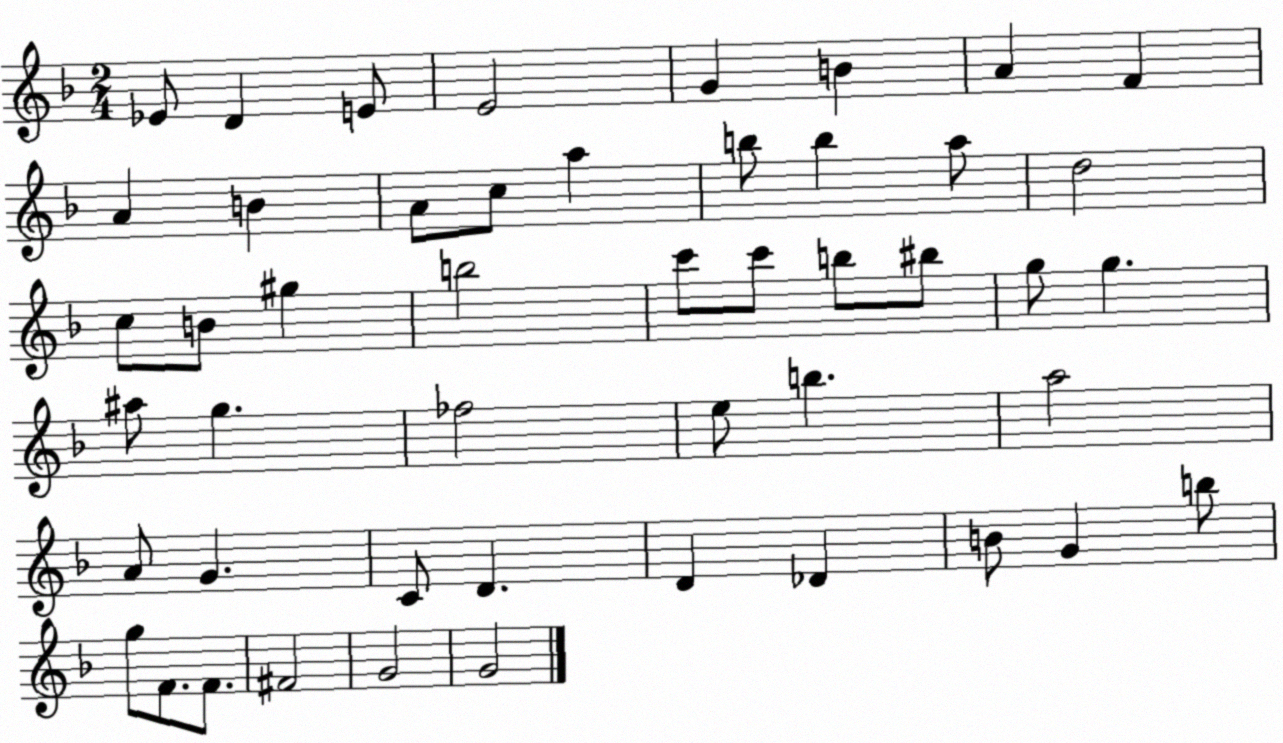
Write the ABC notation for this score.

X:1
T:
M:2/4
L:1/8
K:F
_E D2 =E | E4 | G2 =B2 | A2 F2 |
A2 =B2 | A c a2 | =b =b2 a | d4 |
c =B ^g2 | =b4 | c' c' =b ^b | g g3 |
^a g3 | _f4 | e =b3 | a4 |
A G3 | C D3 | D2 _D2 | =B G2 =b |
g F3/2 F3/2 | ^F4 | G4 | G4 |]